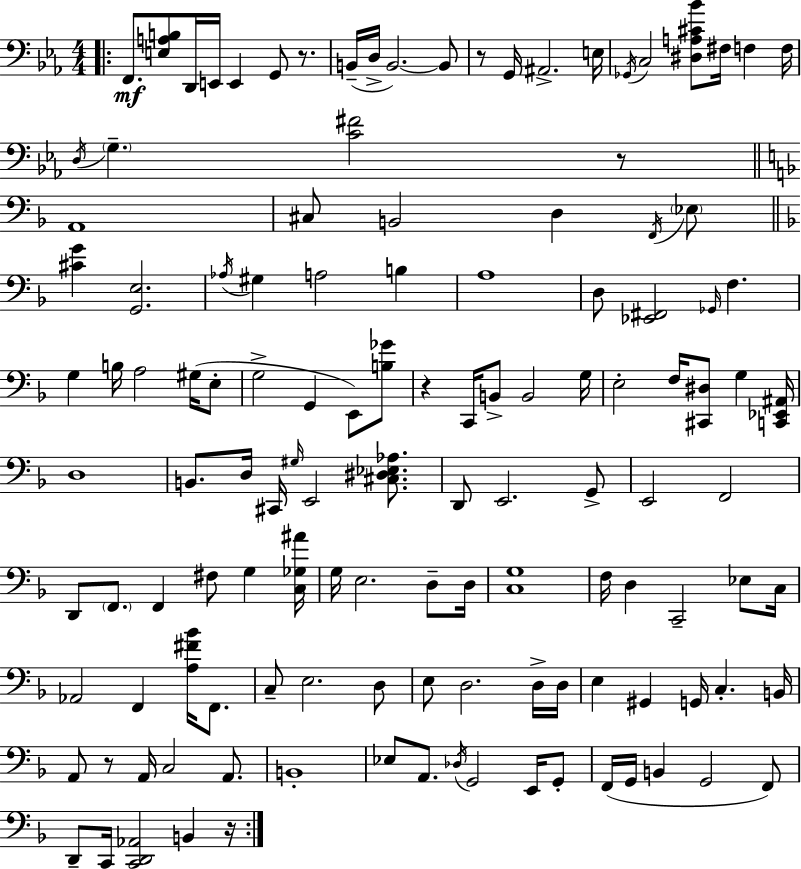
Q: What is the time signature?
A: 4/4